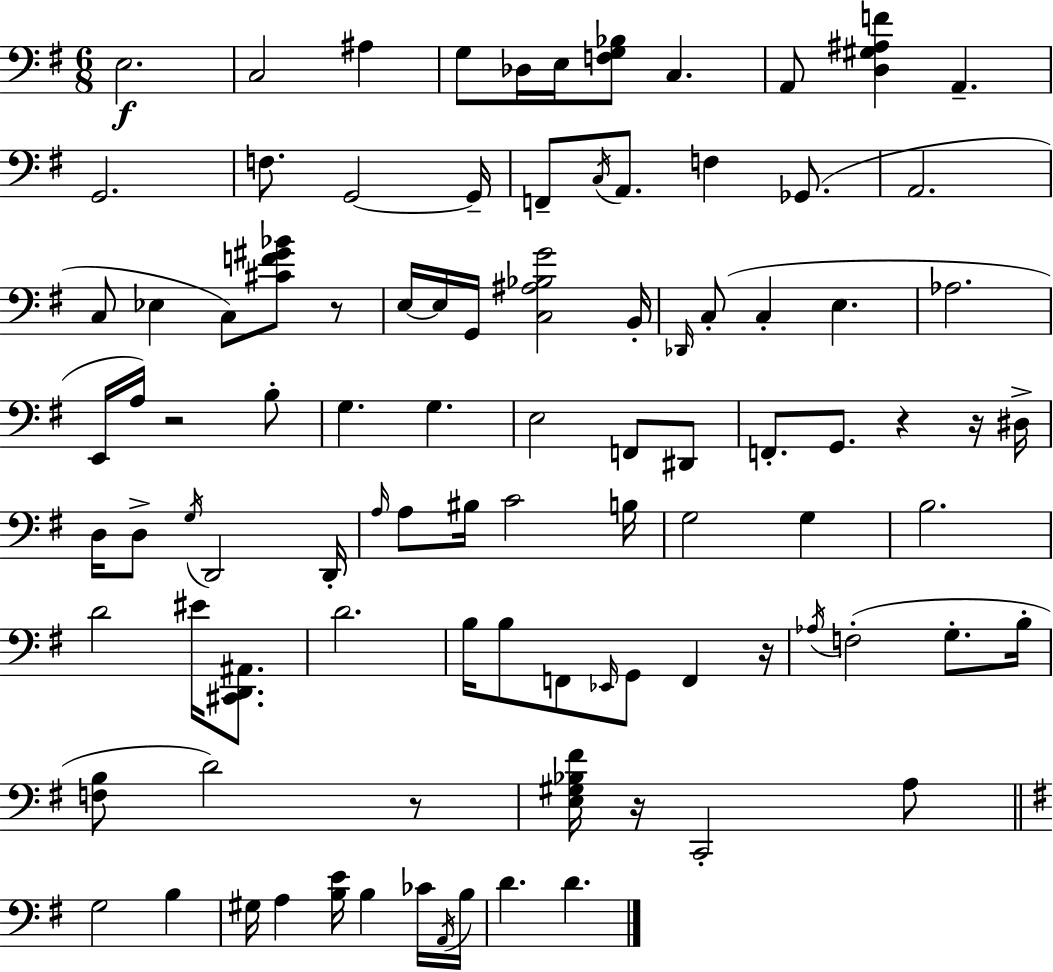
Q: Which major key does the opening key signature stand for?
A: G major